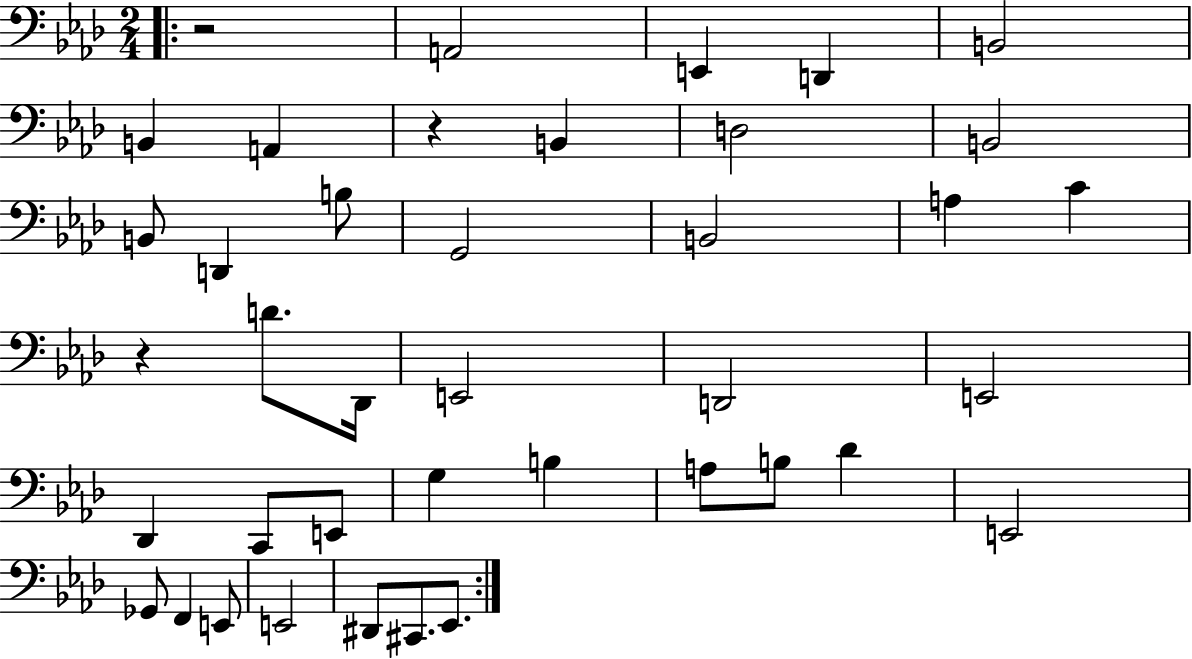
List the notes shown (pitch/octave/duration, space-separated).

R/h A2/h E2/q D2/q B2/h B2/q A2/q R/q B2/q D3/h B2/h B2/e D2/q B3/e G2/h B2/h A3/q C4/q R/q D4/e. Db2/s E2/h D2/h E2/h Db2/q C2/e E2/e G3/q B3/q A3/e B3/e Db4/q E2/h Gb2/e F2/q E2/e E2/h D#2/e C#2/e. Eb2/e.